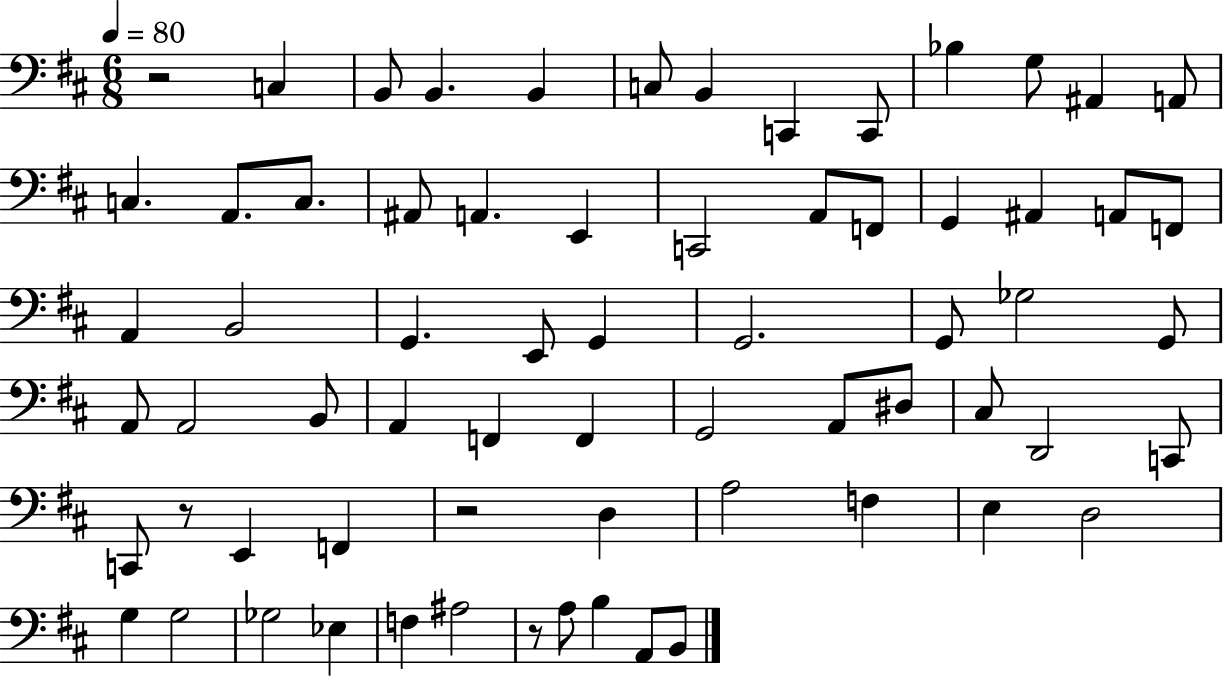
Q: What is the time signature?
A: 6/8